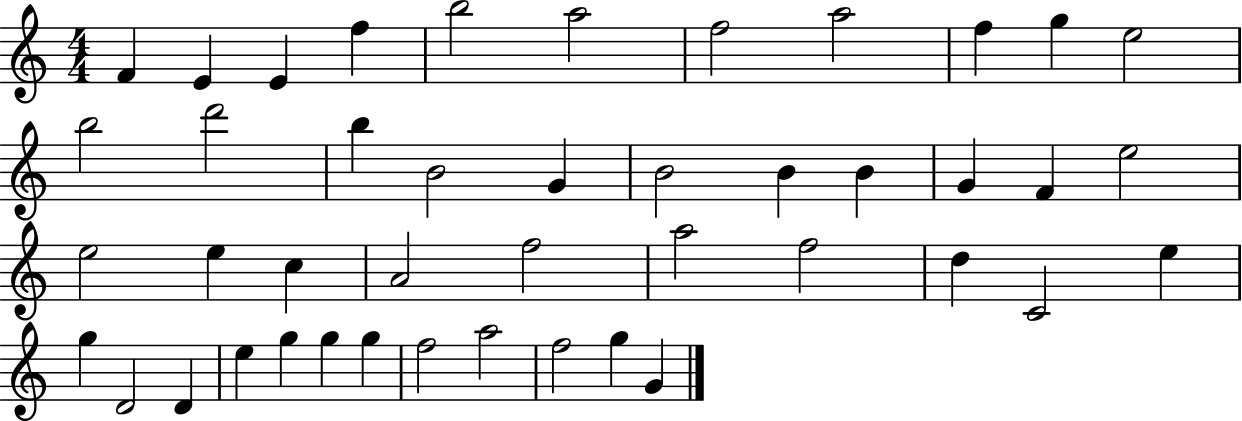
F4/q E4/q E4/q F5/q B5/h A5/h F5/h A5/h F5/q G5/q E5/h B5/h D6/h B5/q B4/h G4/q B4/h B4/q B4/q G4/q F4/q E5/h E5/h E5/q C5/q A4/h F5/h A5/h F5/h D5/q C4/h E5/q G5/q D4/h D4/q E5/q G5/q G5/q G5/q F5/h A5/h F5/h G5/q G4/q